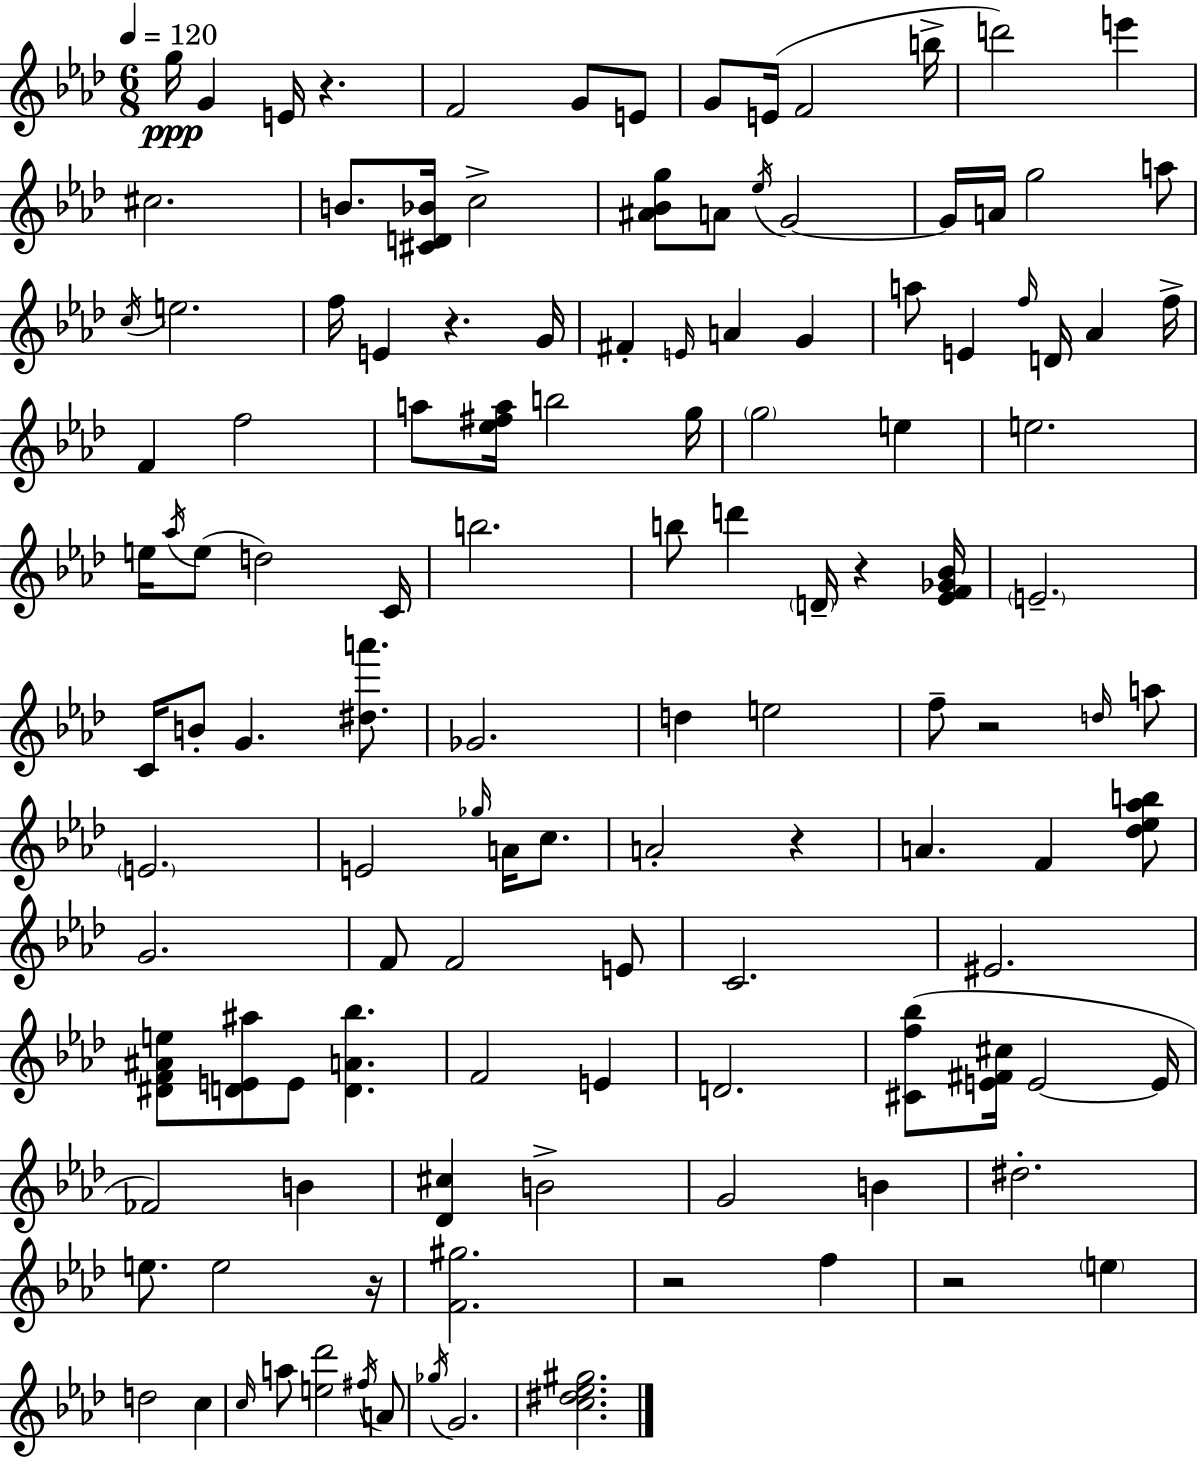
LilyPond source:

{
  \clef treble
  \numericTimeSignature
  \time 6/8
  \key aes \major
  \tempo 4 = 120
  g''16\ppp g'4 e'16 r4. | f'2 g'8 e'8 | g'8 e'16( f'2 b''16-> | d'''2) e'''4 | \break cis''2. | b'8. <cis' d' bes'>16 c''2-> | <ais' bes' g''>8 a'8 \acciaccatura { ees''16 } g'2~ | g'16 a'16 g''2 a''8 | \break \acciaccatura { c''16 } e''2. | f''16 e'4 r4. g'16 | fis'4-. \grace { e'16 } a'4 g'4 | a''8 e'4 \grace { f''16 } d'16 aes'4 f''16-> | \break f'4 f''2 | a''8 <ees'' fis'' a''>16 b''2 g''16 | \parenthesize g''2 e''4 | e''2. | \break e''16 \acciaccatura { aes''16 }( e''8 d''2) c'16 | b''2. | b''8 d'''4 \parenthesize d'16-- r4 <ees' f' ges' bes'>16 | \parenthesize e'2.-- | \break c'16 b'8-. g'4. <dis'' a'''>8. | ges'2. | d''4 e''2 | f''8-- r2 \grace { d''16 } a''8 | \break \parenthesize e'2. | e'2 \grace { ges''16 } a'16 c''8. | a'2-. r4 | a'4. f'4 <des'' ees'' aes'' b''>8 | \break g'2. | f'8 f'2 e'8 | c'2. | eis'2. | \break <dis' f' ais' e''>8 <d' e' ais''>8 e'8 <d' a' bes''>4. | f'2 e'4 | d'2. | <cis' f'' bes''>8( <e' fis' cis''>16 e'2~ e'16 | \break fes'2) b'4 | <des' cis''>4 b'2-> | g'2 b'4 | dis''2.-. | \break e''8. e''2 r16 | <f' gis''>2. | r2 f''4 | r2 \parenthesize e''4 | \break d''2 c''4 | \grace { c''16 } a''8 <e'' des'''>2 \acciaccatura { fis''16 } a'8 | \acciaccatura { ges''16 } g'2. | <c'' dis'' ees'' gis''>2. | \break \bar "|."
}